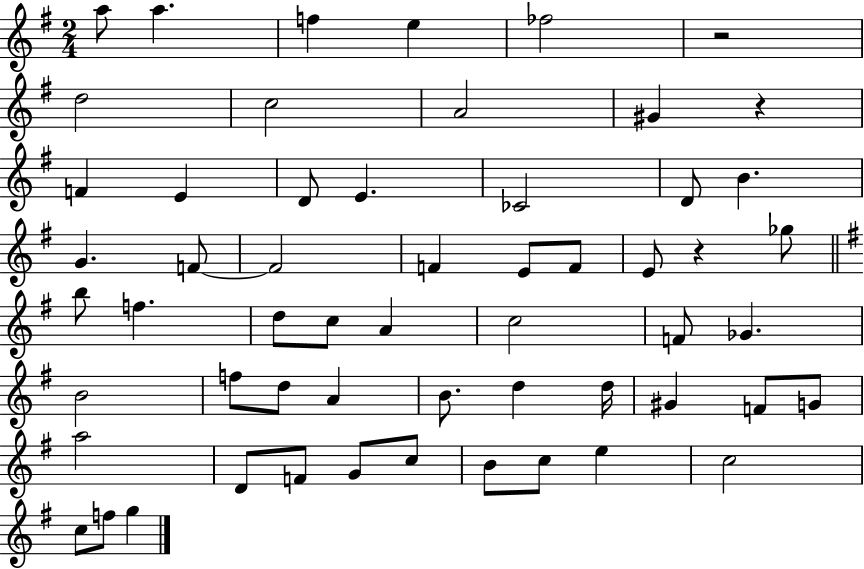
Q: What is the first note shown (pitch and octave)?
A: A5